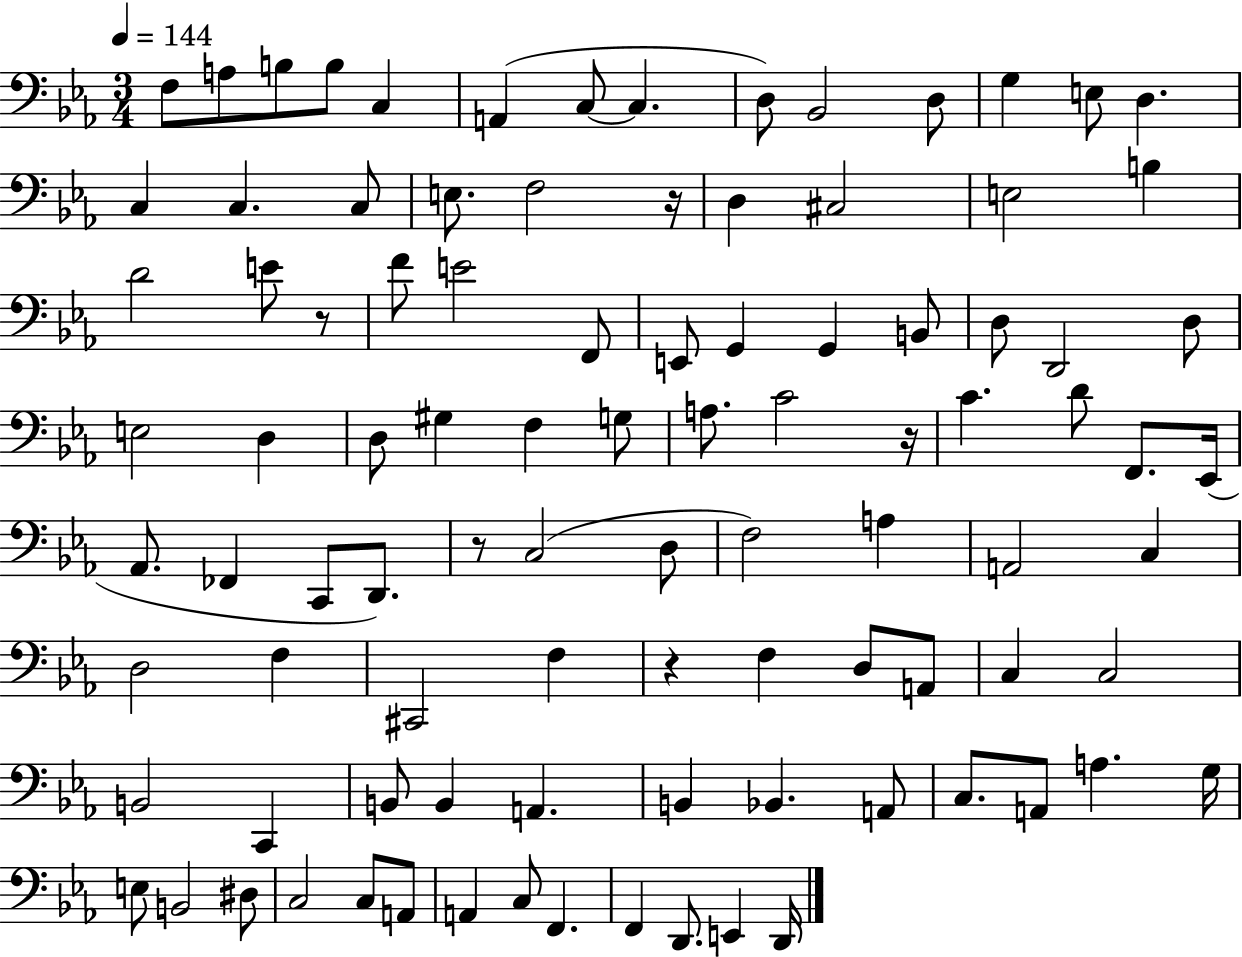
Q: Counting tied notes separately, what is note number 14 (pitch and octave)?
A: D3